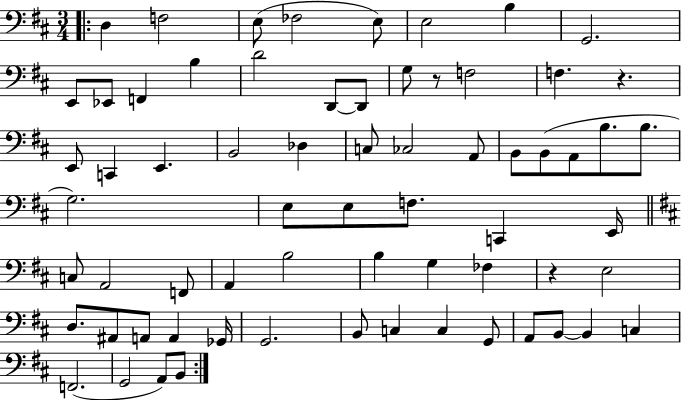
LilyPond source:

{
  \clef bass
  \numericTimeSignature
  \time 3/4
  \key d \major
  \repeat volta 2 { \bar ".|:" d4 f2 | e8( fes2 e8) | e2 b4 | g,2. | \break e,8 ees,8 f,4 b4 | d'2 d,8~ d,8 | g8 r8 f2 | f4. r4. | \break e,8 c,4 e,4. | b,2 des4 | c8 ces2 a,8 | b,8 b,8( a,8 b8. b8. | \break g2.) | e8 e8 f8. c,4 e,16 | \bar "||" \break \key d \major c8 a,2 f,8 | a,4 b2 | b4 g4 fes4 | r4 e2 | \break d8. ais,8 a,8 a,4 ges,16 | g,2. | b,8 c4 c4 g,8 | a,8 b,8~ b,4 c4 | \break f,2.( | g,2 a,8) b,8 | }
}